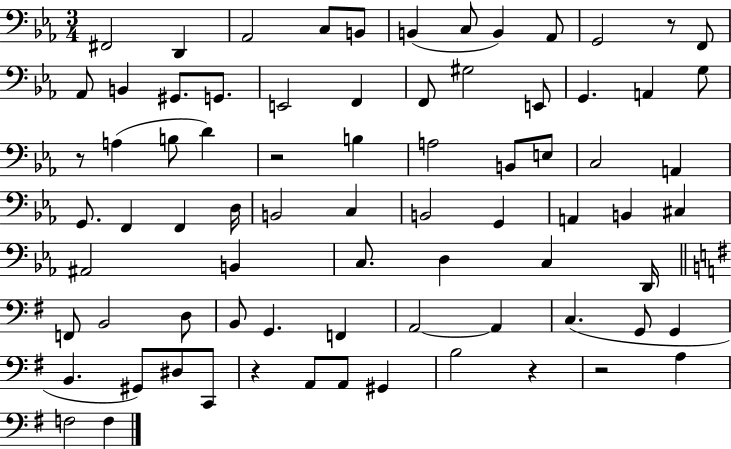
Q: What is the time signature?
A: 3/4